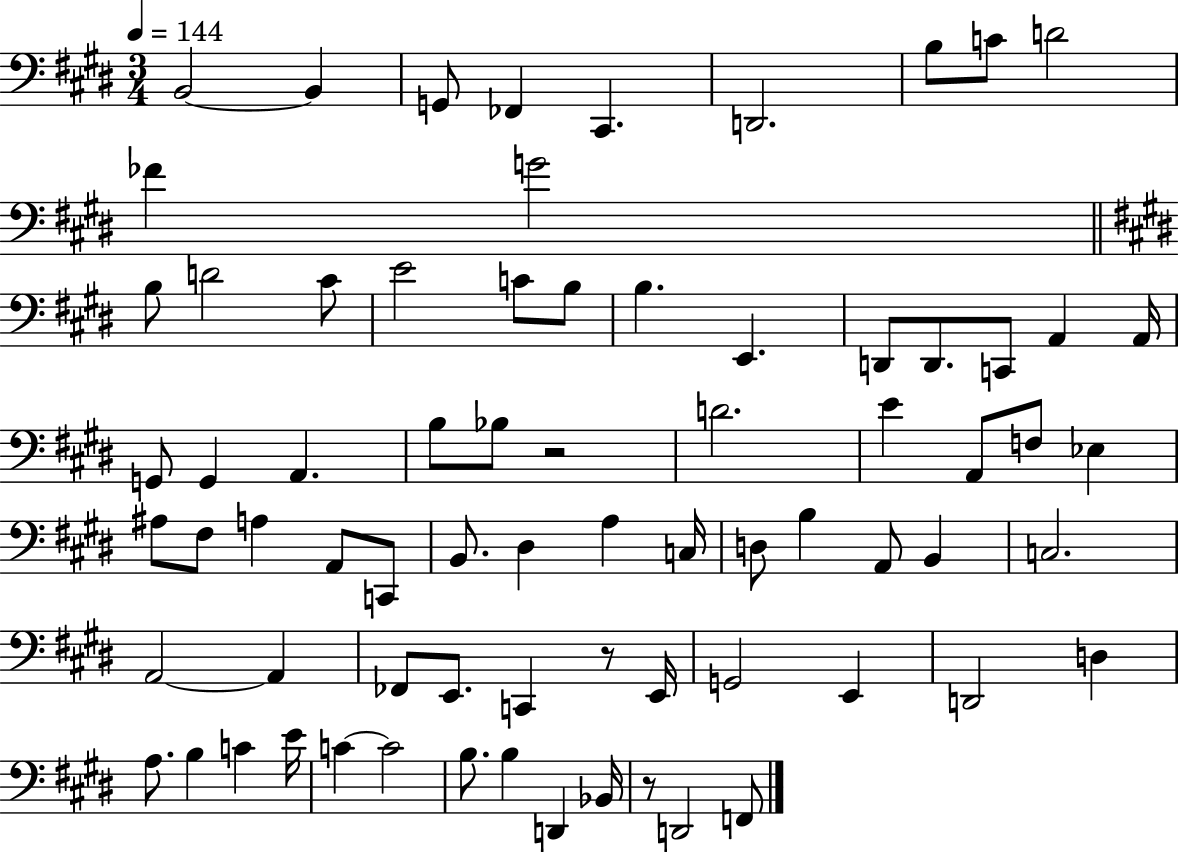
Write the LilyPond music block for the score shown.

{
  \clef bass
  \numericTimeSignature
  \time 3/4
  \key e \major
  \tempo 4 = 144
  b,2~ b,4 | g,8 fes,4 cis,4. | d,2. | b8 c'8 d'2 | \break fes'4 g'2 | \bar "||" \break \key e \major b8 d'2 cis'8 | e'2 c'8 b8 | b4. e,4. | d,8 d,8. c,8 a,4 a,16 | \break g,8 g,4 a,4. | b8 bes8 r2 | d'2. | e'4 a,8 f8 ees4 | \break ais8 fis8 a4 a,8 c,8 | b,8. dis4 a4 c16 | d8 b4 a,8 b,4 | c2. | \break a,2~ a,4 | fes,8 e,8. c,4 r8 e,16 | g,2 e,4 | d,2 d4 | \break a8. b4 c'4 e'16 | c'4~ c'2 | b8. b4 d,4 bes,16 | r8 d,2 f,8 | \break \bar "|."
}